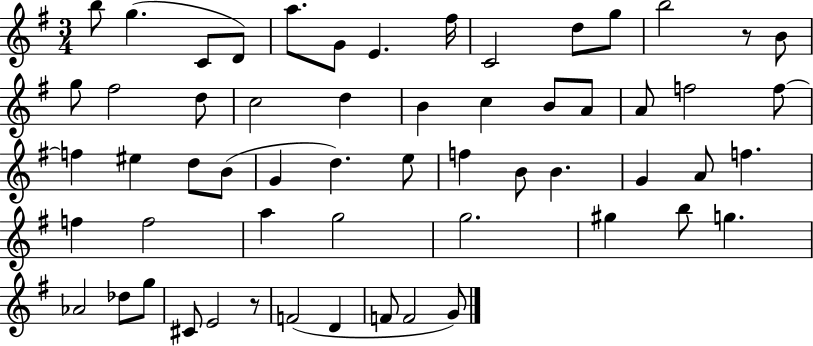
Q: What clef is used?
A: treble